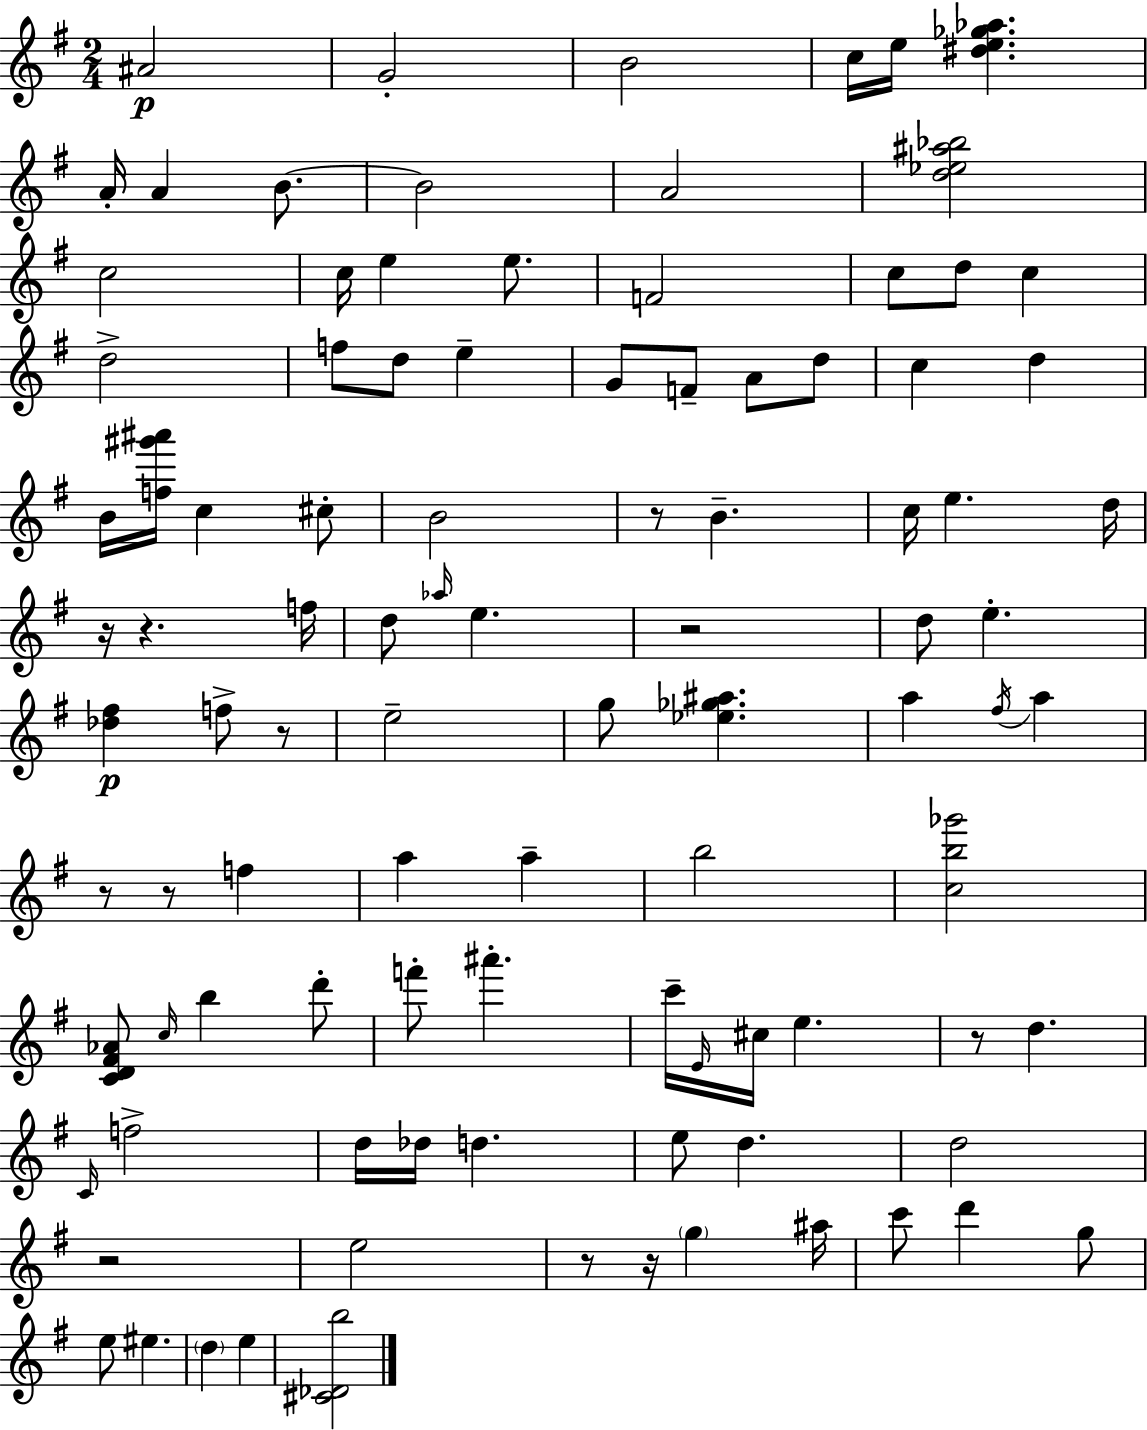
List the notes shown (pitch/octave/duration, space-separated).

A#4/h G4/h B4/h C5/s E5/s [D#5,E5,Gb5,Ab5]/q. A4/s A4/q B4/e. B4/h A4/h [D5,Eb5,A#5,Bb5]/h C5/h C5/s E5/q E5/e. F4/h C5/e D5/e C5/q D5/h F5/e D5/e E5/q G4/e F4/e A4/e D5/e C5/q D5/q B4/s [F5,G#6,A#6]/s C5/q C#5/e B4/h R/e B4/q. C5/s E5/q. D5/s R/s R/q. F5/s D5/e {Ab5/s} E5/q. R/h D5/e E5/q. [Db5,F#5]/q F5/e R/e E5/h G5/e [Eb5,Gb5,A#5]/q. A5/q {F#5/s} A5/q R/e R/e F5/q A5/q A5/q B5/h [C5,B5,Gb6]/h [C4,D4,F#4,Ab4]/e {C5/s} B5/q D6/e F6/e A#6/q. C6/s {E4/s} C#5/s E5/q. R/e D5/q. {C4/s} F5/h D5/s Db5/s D5/q. E5/e D5/q. D5/h R/h E5/h R/e R/s G5/q A#5/s C6/e D6/q G5/e E5/e E#5/q. D5/q E5/q [C#4,Db4,B5]/h